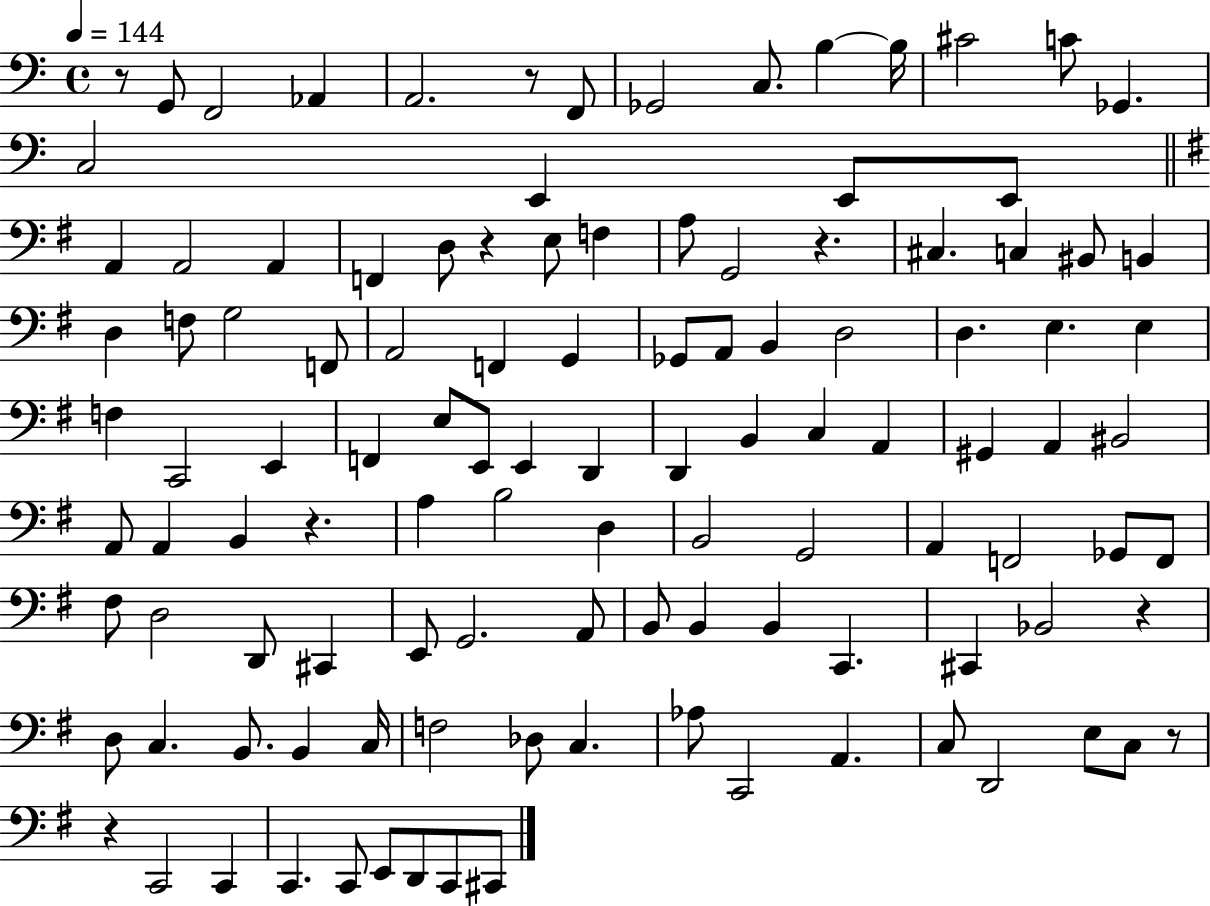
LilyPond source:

{
  \clef bass
  \time 4/4
  \defaultTimeSignature
  \key c \major
  \tempo 4 = 144
  r8 g,8 f,2 aes,4 | a,2. r8 f,8 | ges,2 c8. b4~ b16 | cis'2 c'8 ges,4. | \break c2 e,4 e,8 e,8 | \bar "||" \break \key g \major a,4 a,2 a,4 | f,4 d8 r4 e8 f4 | a8 g,2 r4. | cis4. c4 bis,8 b,4 | \break d4 f8 g2 f,8 | a,2 f,4 g,4 | ges,8 a,8 b,4 d2 | d4. e4. e4 | \break f4 c,2 e,4 | f,4 e8 e,8 e,4 d,4 | d,4 b,4 c4 a,4 | gis,4 a,4 bis,2 | \break a,8 a,4 b,4 r4. | a4 b2 d4 | b,2 g,2 | a,4 f,2 ges,8 f,8 | \break fis8 d2 d,8 cis,4 | e,8 g,2. a,8 | b,8 b,4 b,4 c,4. | cis,4 bes,2 r4 | \break d8 c4. b,8. b,4 c16 | f2 des8 c4. | aes8 c,2 a,4. | c8 d,2 e8 c8 r8 | \break r4 c,2 c,4 | c,4. c,8 e,8 d,8 c,8 cis,8 | \bar "|."
}